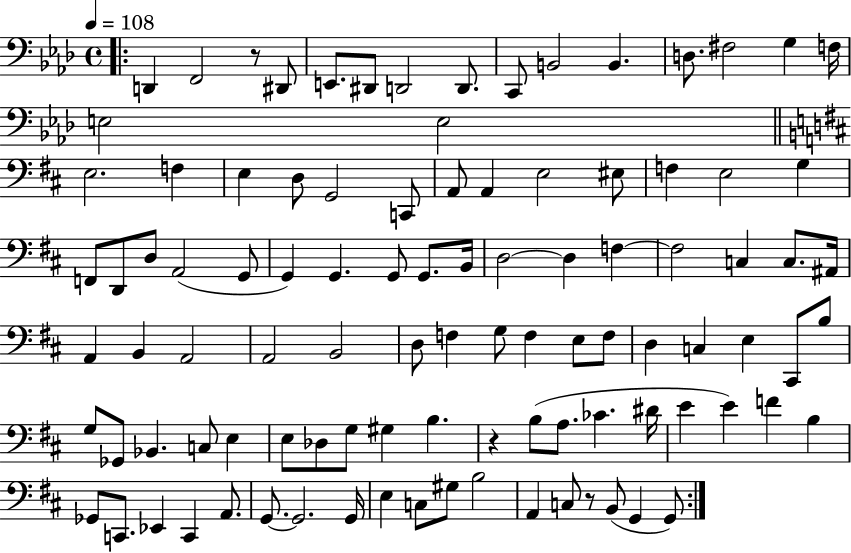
X:1
T:
M:C
L:1/8
Q:1/4=108
K:Ab clef=bass
|: =D,,2 F,,4 z ^D,, | =E,,3/2 ^D,, =D,,4 =D,,3/2 | C,, =B,,4 =B,,3 | =D,3/2 ^F,4 G,2 =F,/2 |
=E,4 =E,4 ||
K:D clef=bass
E,6 =F,2 | E,2 D, G,,4 =C,, | A,, A,,2 E,4 ^E, | =F,2 E,4 G,2 |
=F,, D,, D, (A,,4 G,, | G,,2) G,,3 G,, G,,3/2 B,,/2 | D,4- D,2 =F,2- | =F,4 =C,2 =C,3/2 ^A,,/2 |
A,,2 B,,2 A,,4 | A,,4 B,,4 | D, =F,2 G, =F,2 E, =F, | D,2 =C,2 E,2 ^C,, B, |
G, _G,, _B,,3 =C, E,2 | E, _D, G, ^G,2 B,3 | z2 (B, A,3/2 _C3 ^D/2 | E2 E2) =F2 B,2 |
_G,, =C,,3/2 _E,,2 =C,,2 A,,3/2 | G,,3/2- G,,6 G,,/2 | E,2 =C, ^G, B,4 | A,,2 =C, z (B,, G,,2 G,,) :|